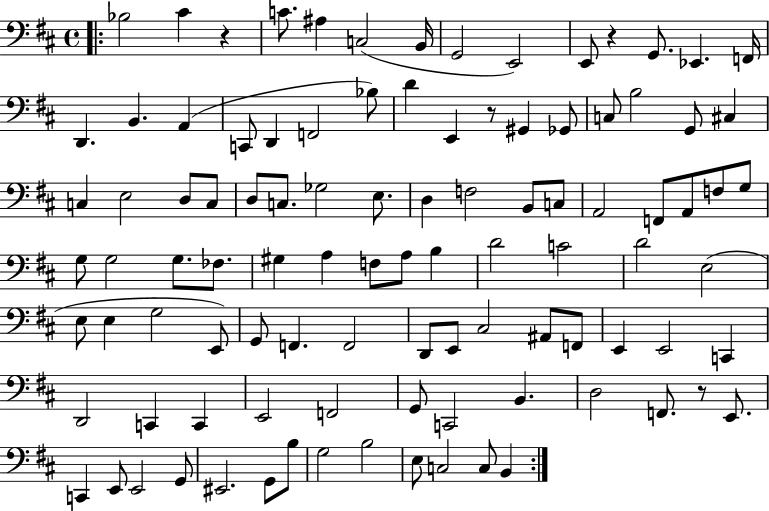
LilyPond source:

{
  \clef bass
  \time 4/4
  \defaultTimeSignature
  \key d \major
  \repeat volta 2 { \bar ".|:" bes2 cis'4 r4 | c'8. ais4 c2( b,16 | g,2 e,2) | e,8 r4 g,8. ees,4. f,16 | \break d,4. b,4. a,4( | c,8 d,4 f,2 bes8) | d'4 e,4 r8 gis,4 ges,8 | c8 b2 g,8 cis4 | \break c4 e2 d8 c8 | d8 c8. ges2 e8. | d4 f2 b,8 c8 | a,2 f,8 a,8 f8 g8 | \break g8 g2 g8. fes8. | gis4 a4 f8 a8 b4 | d'2 c'2 | d'2 e2( | \break e8 e4 g2 e,8) | g,8 f,4. f,2 | d,8 e,8 cis2 ais,8 f,8 | e,4 e,2 c,4 | \break d,2 c,4 c,4 | e,2 f,2 | g,8 c,2 b,4. | d2 f,8. r8 e,8. | \break c,4 e,8 e,2 g,8 | eis,2. g,8 b8 | g2 b2 | e8 c2 c8 b,4 | \break }
}